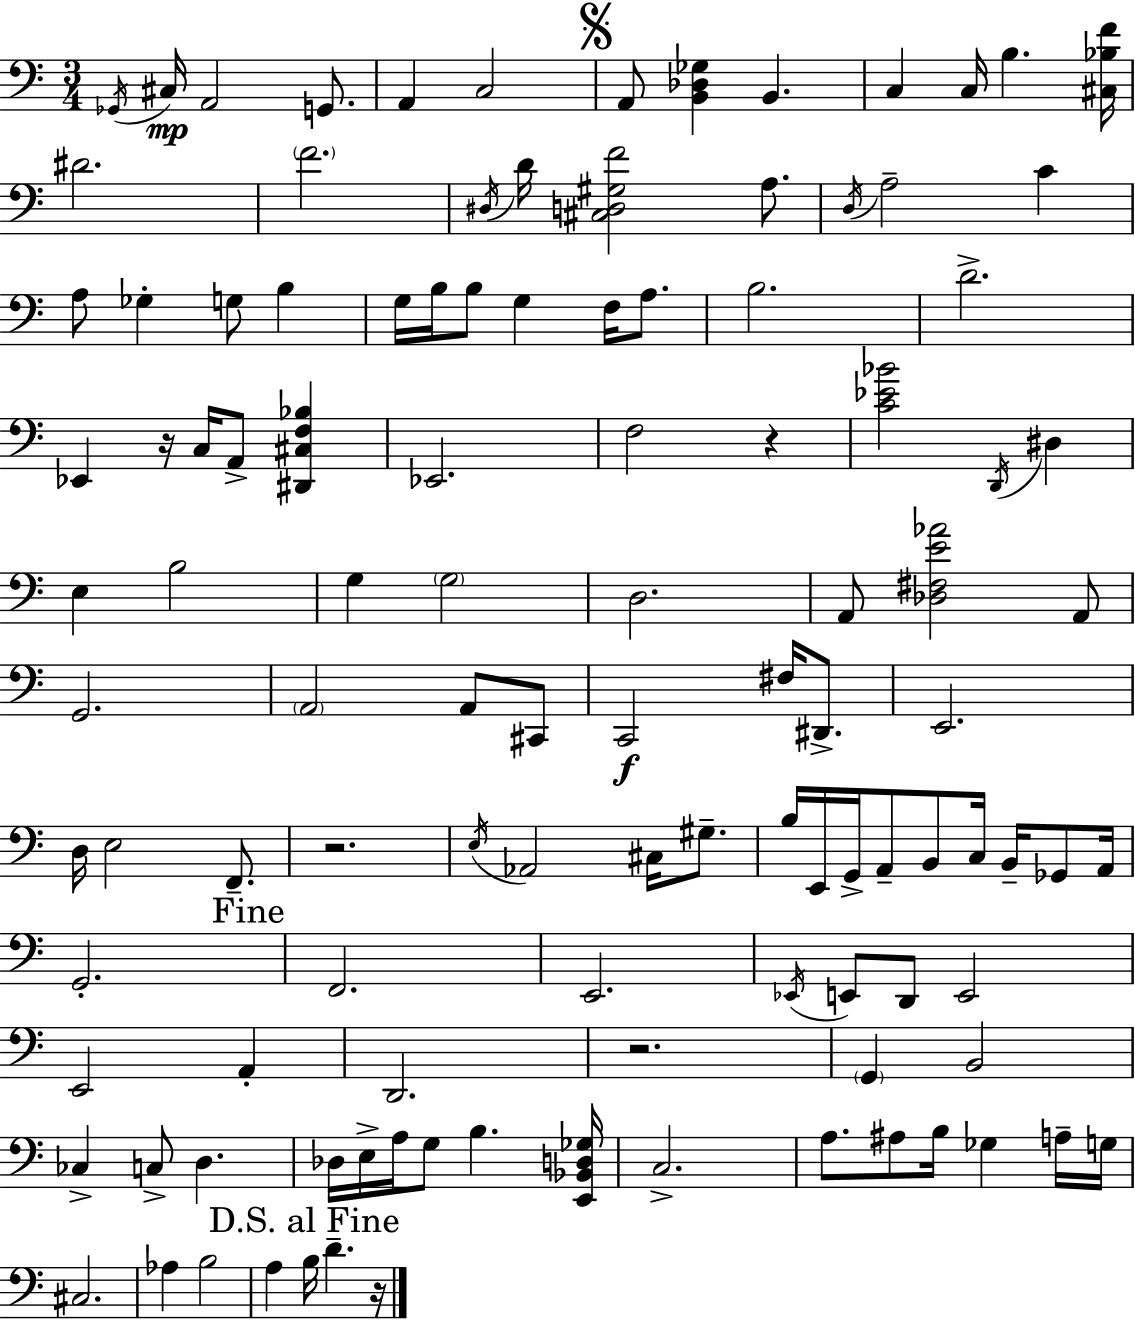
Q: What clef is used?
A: bass